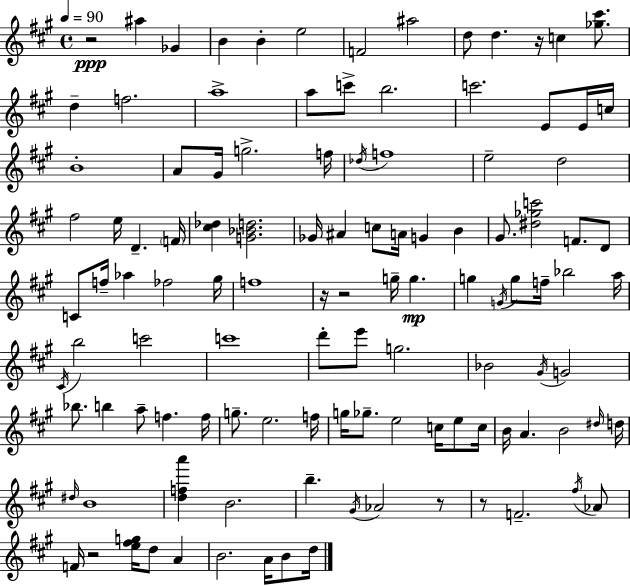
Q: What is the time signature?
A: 4/4